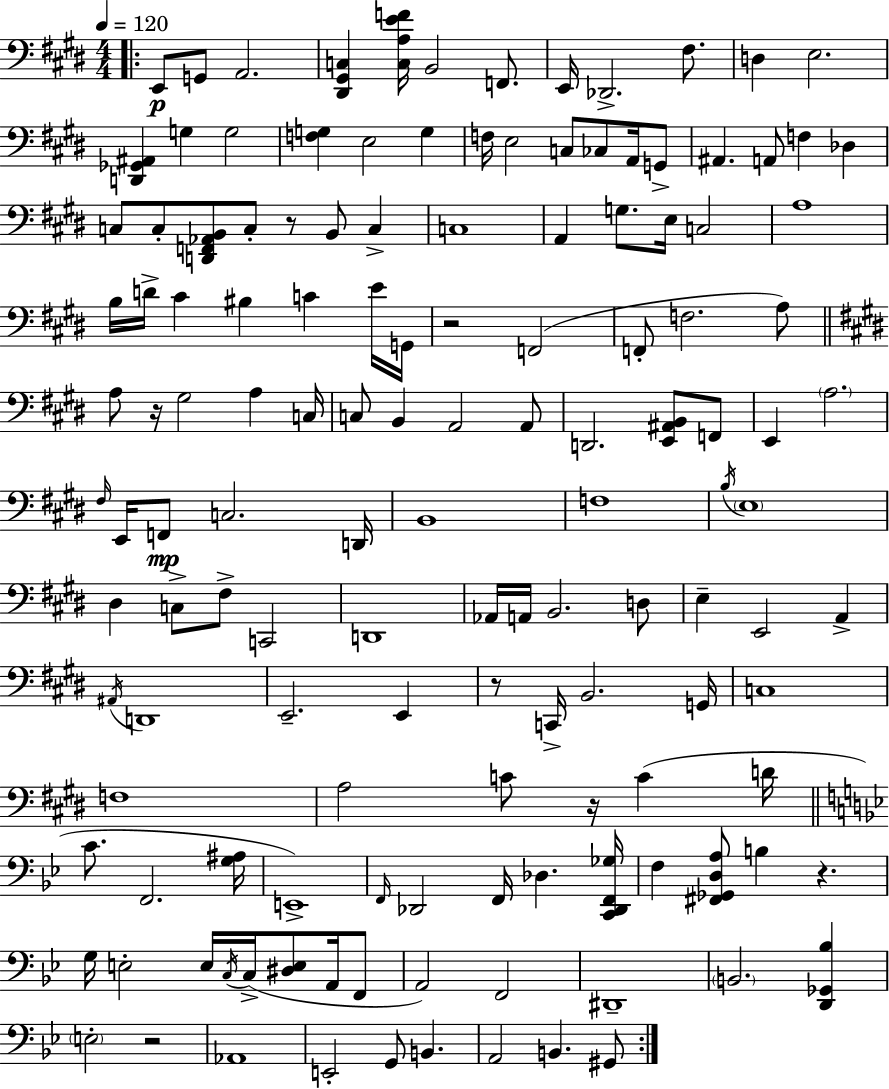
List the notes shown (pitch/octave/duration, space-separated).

E2/e G2/e A2/h. [D#2,G#2,C3]/q [C3,A3,E4,F4]/s B2/h F2/e. E2/s Db2/h. F#3/e. D3/q E3/h. [D2,Gb2,A#2]/q G3/q G3/h [F3,G3]/q E3/h G3/q F3/s E3/h C3/e Cb3/e A2/s G2/e A#2/q. A2/e F3/q Db3/q C3/e C3/e [D2,F2,Ab2,B2]/e C3/e R/e B2/e C3/q C3/w A2/q G3/e. E3/s C3/h A3/w B3/s D4/s C#4/q B#3/q C4/q E4/s G2/s R/h F2/h F2/e F3/h. A3/e A3/e R/s G#3/h A3/q C3/s C3/e B2/q A2/h A2/e D2/h. [E2,A#2,B2]/e F2/e E2/q A3/h. {F#3/s} E2/s F2/e C3/h. D2/s B2/w F3/w {B3/s} E3/w D#3/q C3/e F#3/e C2/h D2/w Ab2/s A2/s B2/h. D3/e E3/q E2/h A2/q {A#2/s} D2/w E2/h. E2/q R/e C2/s B2/h. G2/s C3/w F3/w A3/h C4/e R/s C4/q D4/s C4/e. F2/h. [G3,A#3]/s E2/w {F2/s} Db2/h F2/s Db3/q. [C2,Db2,F2,Gb3]/s F3/q [F#2,Gb2,D3,A3]/e B3/q R/q. G3/s E3/h E3/s {C3/s} C3/s [D#3,E3]/e A2/s F2/e A2/h F2/h D#2/w B2/h. [D2,Gb2,Bb3]/q E3/h R/h Ab2/w E2/h G2/e B2/q. A2/h B2/q. G#2/e